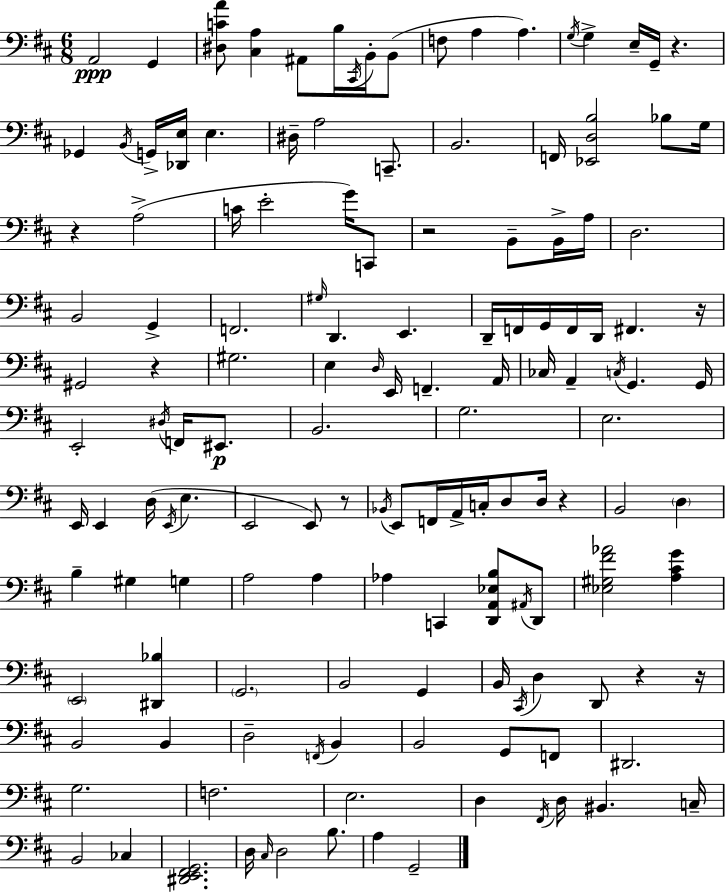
{
  \clef bass
  \numericTimeSignature
  \time 6/8
  \key d \major
  a,2\ppp g,4 | <dis c' a'>8 <cis a>4 ais,8 b16 \acciaccatura { cis,16 } b,16-. b,8( | f8 a4 a4.) | \acciaccatura { g16 } g4-> e16-- g,16-- r4. | \break ges,4 \acciaccatura { b,16 } g,16-> <des, e>16 e4. | dis16-- a2 c,8.-- | b,2. | f,16 <ees, d b>2 bes8 g16 | \break r4 a2->( | c'16 e'2-. g'16) c,8 | r2 b,8-- b,16-> a16 | d2. | \break b,2 g,4-> | f,2. | \grace { gis16 } d,4. e,4. | d,16-- f,16 g,16 f,16 d,16 fis,4. r16 | \break gis,2 r4 | gis2. | e4 \grace { d16 } e,16 f,4.-- a,16 | ces16 a,4-- \acciaccatura { c16 } g,4. g,16 | \break e,2-. \acciaccatura { dis16 } f,16 eis,8.\p | b,2. | g2. | e2. | \break e,16 e,4 d16( \acciaccatura { e,16 } e4. | e,2 e,8) r8 | \acciaccatura { bes,16 } e,8 f,16 a,16-> c16-. d8 d16 r4 | b,2 \parenthesize d4 | \break b4-- gis4 g4 | a2 a4 | aes4 c,4 <d, a, ees b>8 \acciaccatura { ais,16 } d,8 | <ees gis fis' aes'>2 <a cis' g'>4 | \break \parenthesize e,2 <dis, bes>4 | \parenthesize g,2. | b,2 g,4 | b,16 \acciaccatura { cis,16 } d4 d,8 r4 r16 | \break b,2 b,4 | d2-- \acciaccatura { f,16 } b,4 | b,2 g,8 f,8 | dis,2. | \break g2. | f2. | e2. | d4 \acciaccatura { fis,16 } d16 bis,4. c16-- | \break b,2 ces4 | <dis, e, fis, g,>2. | d16 \grace { cis16 } d2 b8. | a4 g,2-- | \break \bar "|."
}